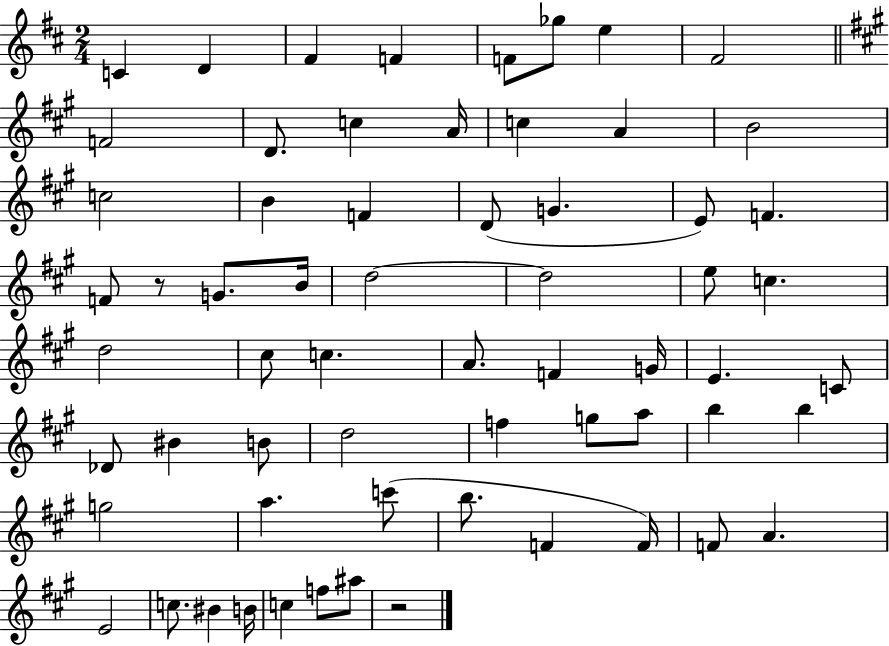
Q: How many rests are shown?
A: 2